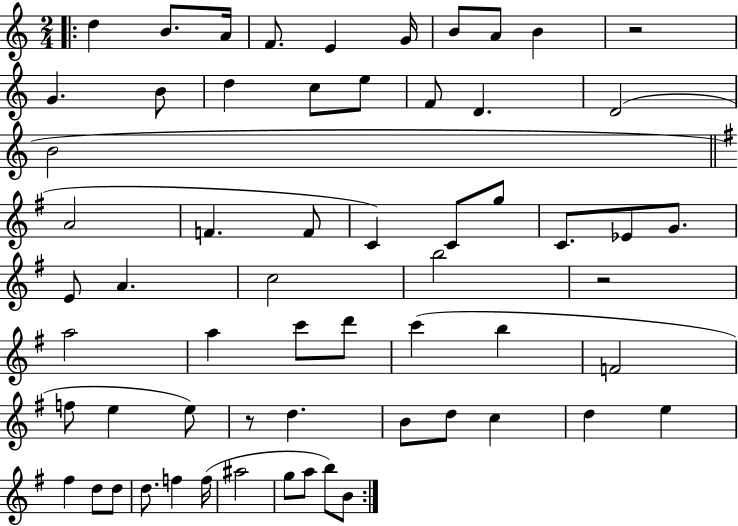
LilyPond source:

{
  \clef treble
  \numericTimeSignature
  \time 2/4
  \key c \major
  \repeat volta 2 { \bar ".|:" d''4 b'8. a'16 | f'8. e'4 g'16 | b'8 a'8 b'4 | r2 | \break g'4. b'8 | d''4 c''8 e''8 | f'8 d'4. | d'2( | \break b'2 | \bar "||" \break \key g \major a'2 | f'4. f'8 | c'4) c'8 g''8 | c'8. ees'8 g'8. | \break e'8 a'4. | c''2 | b''2 | r2 | \break a''2 | a''4 c'''8 d'''8 | c'''4( b''4 | f'2 | \break f''8 e''4 e''8) | r8 d''4. | b'8 d''8 c''4 | d''4 e''4 | \break fis''4 d''8 d''8 | d''8. f''4 f''16( | ais''2 | g''8 a''8 b''8) b'8 | \break }
}